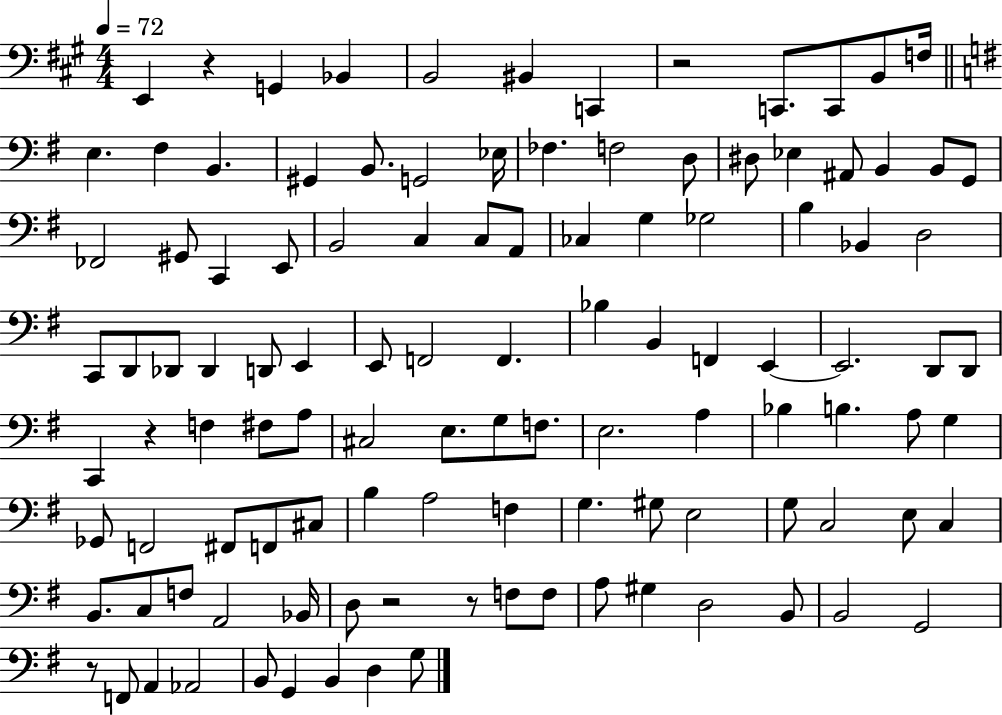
X:1
T:
M:4/4
L:1/8
Q:1/4=72
K:A clef=bass
E,,2 z2 =G,,2 _B,,2 | B,,4 ^B,,2 =C,,2 | z4 =C,,3/2 =C,, B,, =F,/2 ||
K:G clef=bass
E,3 F,2 B,,3 | ^G,,2 B,,3/2 =G,,4 _E,/2 | _F,3 =F,4 D, | ^D, _E,2 ^A,, B,,2 B,, G,, |
_F,,4 ^G,, C,,2 E,, | B,,4 C,2 C, A,, | _C,2 G,2 _G,4 | B,2 _B,,2 D,4 |
C,, D,, _D,, _D,,2 =D,, E,,2 | E,, =F,,4 =F,,3 | _B,2 =B,,2 =F,,2 E,,2- | E,,6 D,, D,, |
C,,2 z2 =F,2 ^F, A, | ^C,4 E,3/2 G, =F,3/2 | E,6 A,2 | _B,2 =B,3 A, G,2 |
_G,, =F,,4 ^F,, =F,, ^C, | B,2 A,4 =F,2 | G,3 ^G, E,4 | G, C,4 E, C,2 |
B,,3/2 C, =F, A,,4 _B,,/2 | D, z4 z =F, =F, | A, ^G,2 D,4 B,, | B,,4 G,,4 |
z =F,, A,,2 _A,,4 | B,, G,,2 B,,2 D,2 G, |]